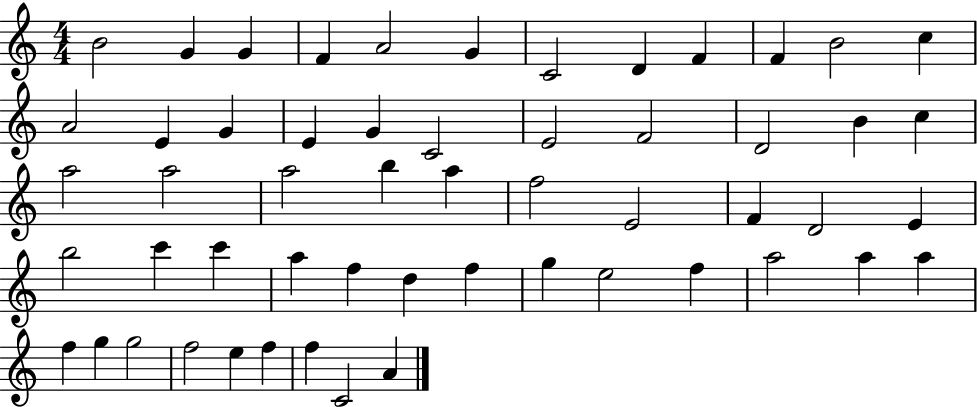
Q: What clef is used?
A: treble